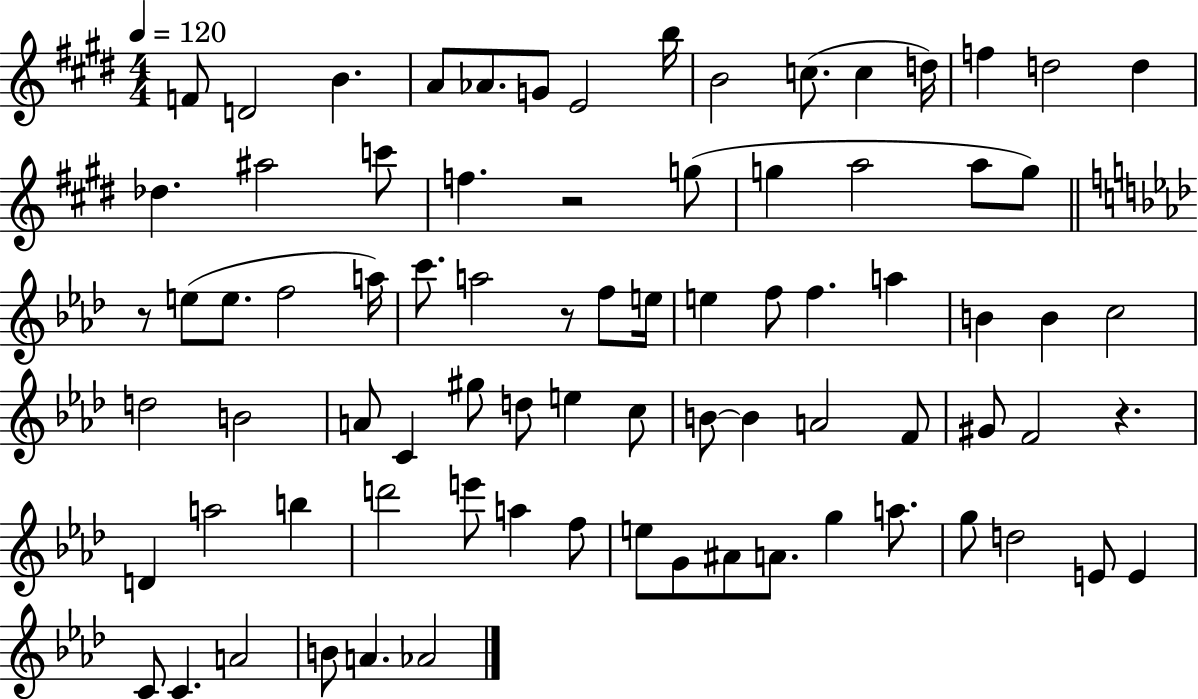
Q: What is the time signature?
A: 4/4